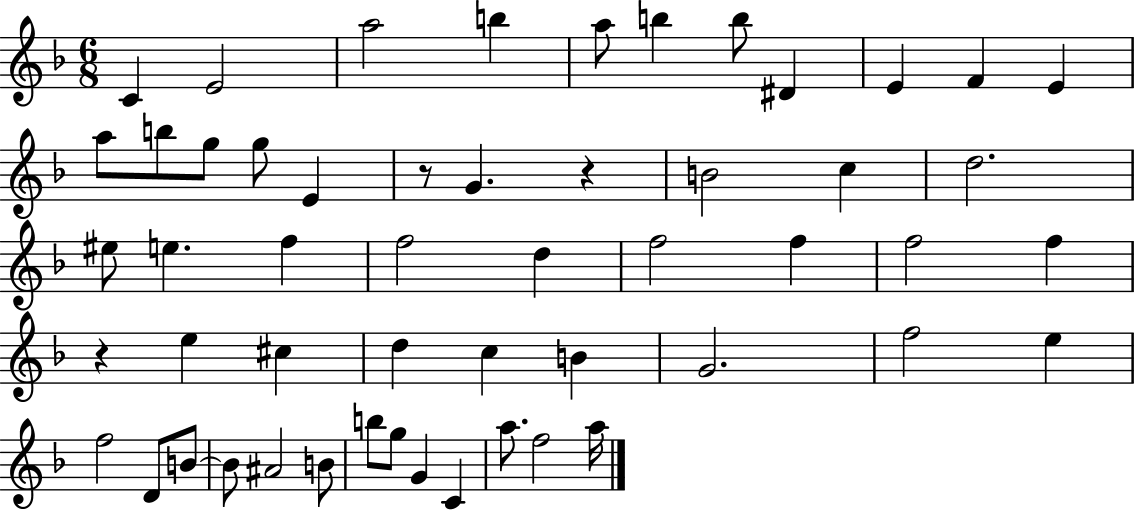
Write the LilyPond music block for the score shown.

{
  \clef treble
  \numericTimeSignature
  \time 6/8
  \key f \major
  c'4 e'2 | a''2 b''4 | a''8 b''4 b''8 dis'4 | e'4 f'4 e'4 | \break a''8 b''8 g''8 g''8 e'4 | r8 g'4. r4 | b'2 c''4 | d''2. | \break eis''8 e''4. f''4 | f''2 d''4 | f''2 f''4 | f''2 f''4 | \break r4 e''4 cis''4 | d''4 c''4 b'4 | g'2. | f''2 e''4 | \break f''2 d'8 b'8~ | b'8 ais'2 b'8 | b''8 g''8 g'4 c'4 | a''8. f''2 a''16 | \break \bar "|."
}